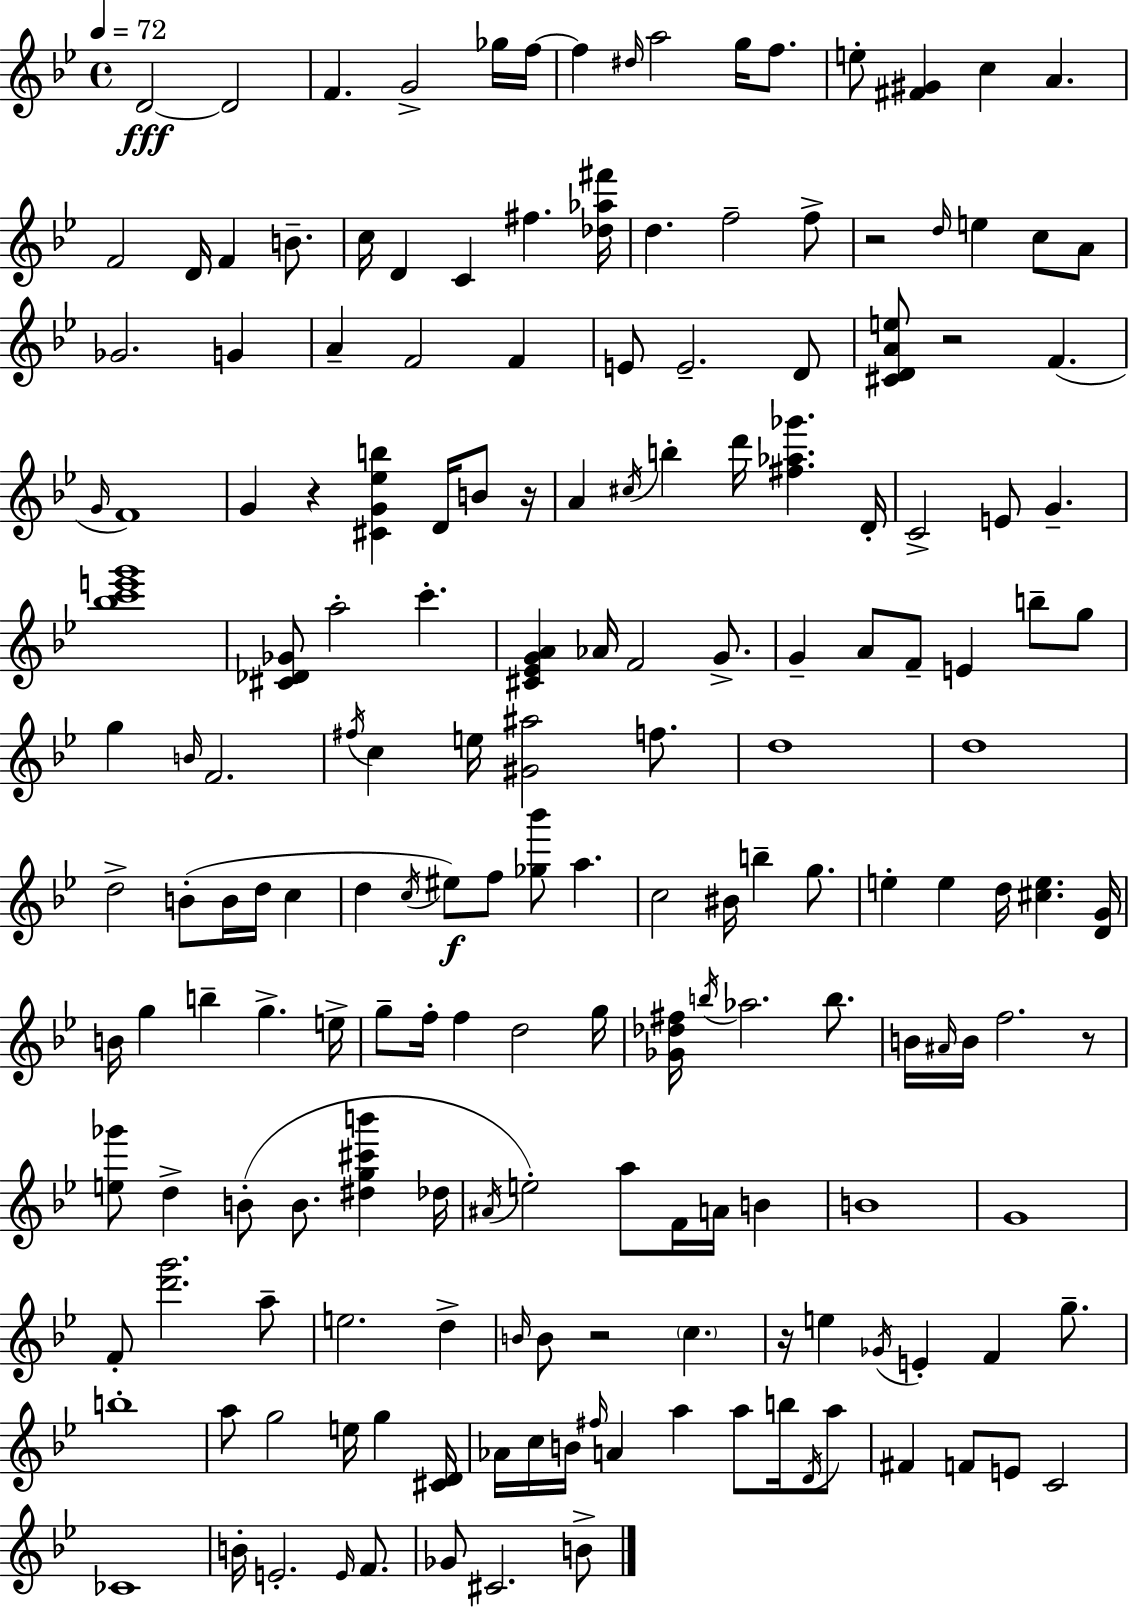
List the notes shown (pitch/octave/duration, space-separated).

D4/h D4/h F4/q. G4/h Gb5/s F5/s F5/q {D#5/s} A5/h G5/s F5/e. E5/e [F#4,G#4]/q C5/q A4/q. F4/h D4/s F4/q B4/e. C5/s D4/q C4/q F#5/q. [Db5,Ab5,F#6]/s D5/q. F5/h F5/e R/h {D5/s} E5/q C5/e A4/e Gb4/h. G4/q A4/q F4/h F4/q E4/e E4/h. D4/e [C#4,D4,A4,E5]/e R/h F4/q. {G4/s} F4/w G4/q R/q [C#4,G4,Eb5,B5]/q D4/s B4/e R/s A4/q {C#5/s} B5/q D6/s [F#5,Ab5,Gb6]/q. D4/s C4/h E4/e G4/q. [Bb5,C6,E6,G6]/w [C#4,Db4,Gb4]/e A5/h C6/q. [C#4,Eb4,G4,A4]/q Ab4/s F4/h G4/e. G4/q A4/e F4/e E4/q B5/e G5/e G5/q {B4/s} F4/h. {F#5/s} C5/q E5/s [G#4,A#5]/h F5/e. D5/w D5/w D5/h B4/e B4/s D5/s C5/q D5/q {C5/s} E#5/e F5/e [Gb5,Bb6]/e A5/q. C5/h B#4/s B5/q G5/e. E5/q E5/q D5/s [C#5,E5]/q. [D4,G4]/s B4/s G5/q B5/q G5/q. E5/s G5/e F5/s F5/q D5/h G5/s [Gb4,Db5,F#5]/s {B5/s} Ab5/h. B5/e. B4/s {A#4/s} B4/s F5/h. R/e [E5,Gb6]/e D5/q B4/e B4/e. [D#5,G5,C#6,B6]/q Db5/s {A#4/s} E5/h A5/e F4/s A4/s B4/q B4/w G4/w F4/e [D6,G6]/h. A5/e E5/h. D5/q {B4/s} B4/e R/h C5/q. R/s E5/q {Gb4/s} E4/q F4/q G5/e. B5/w A5/e G5/h E5/s G5/q [C#4,D4]/s Ab4/s C5/s B4/s {F#5/s} A4/q A5/q A5/e B5/s {D4/s} A5/e F#4/q F4/e E4/e C4/h Cb4/w B4/s E4/h. {E4/s} F4/e. Gb4/e C#4/h. B4/e